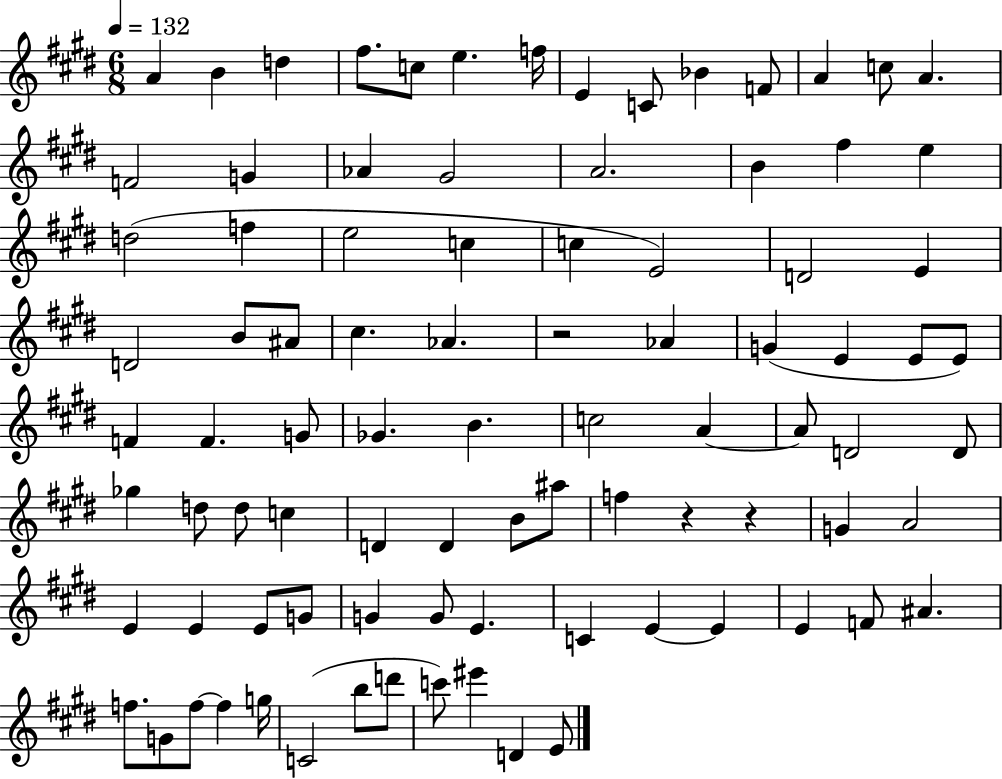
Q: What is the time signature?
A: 6/8